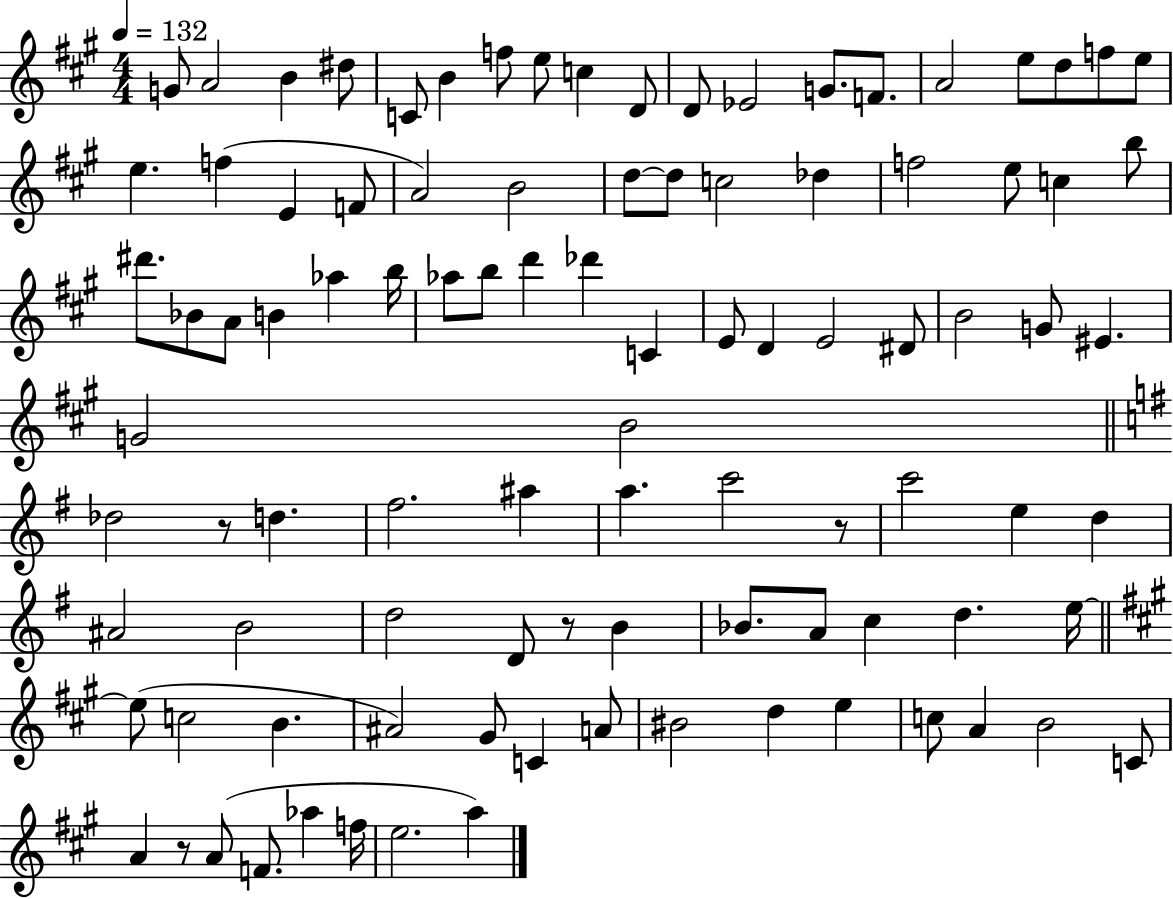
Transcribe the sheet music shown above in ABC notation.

X:1
T:
M:4/4
L:1/8
Q:1/4=132
K:A
=G A4 B2 ^d | =C B2 =f e =c2 D | D _E4 =G3/2 =F3/2 | A4 e d =f e |
e3 (=f2 E2 =F | A4) B4 | d- d =c4 _d2 | =f4 e =c2 b |
^d'3/2 _B A =B2 _a2 =b/2 | _a b d'2 _d'2 =C2 | E D2 E4 ^D | B4 =G ^E3 |
=G4 B4 ||
K:G
_d4 z =d3 | f6 ^a2 | a3 c'4 z | c'4 e2 d2 |
^A4 B4 | d4 D z B2 | _B3/2 A c2 d3 e/2- ||
K:A
(e =c4 B3 | ^A4) G =C2 =A | ^B4 d2 e2 | =c A2 B4 =C |
A2 z (A =F3/2 _a2 =f/2 | e6 a2) |]